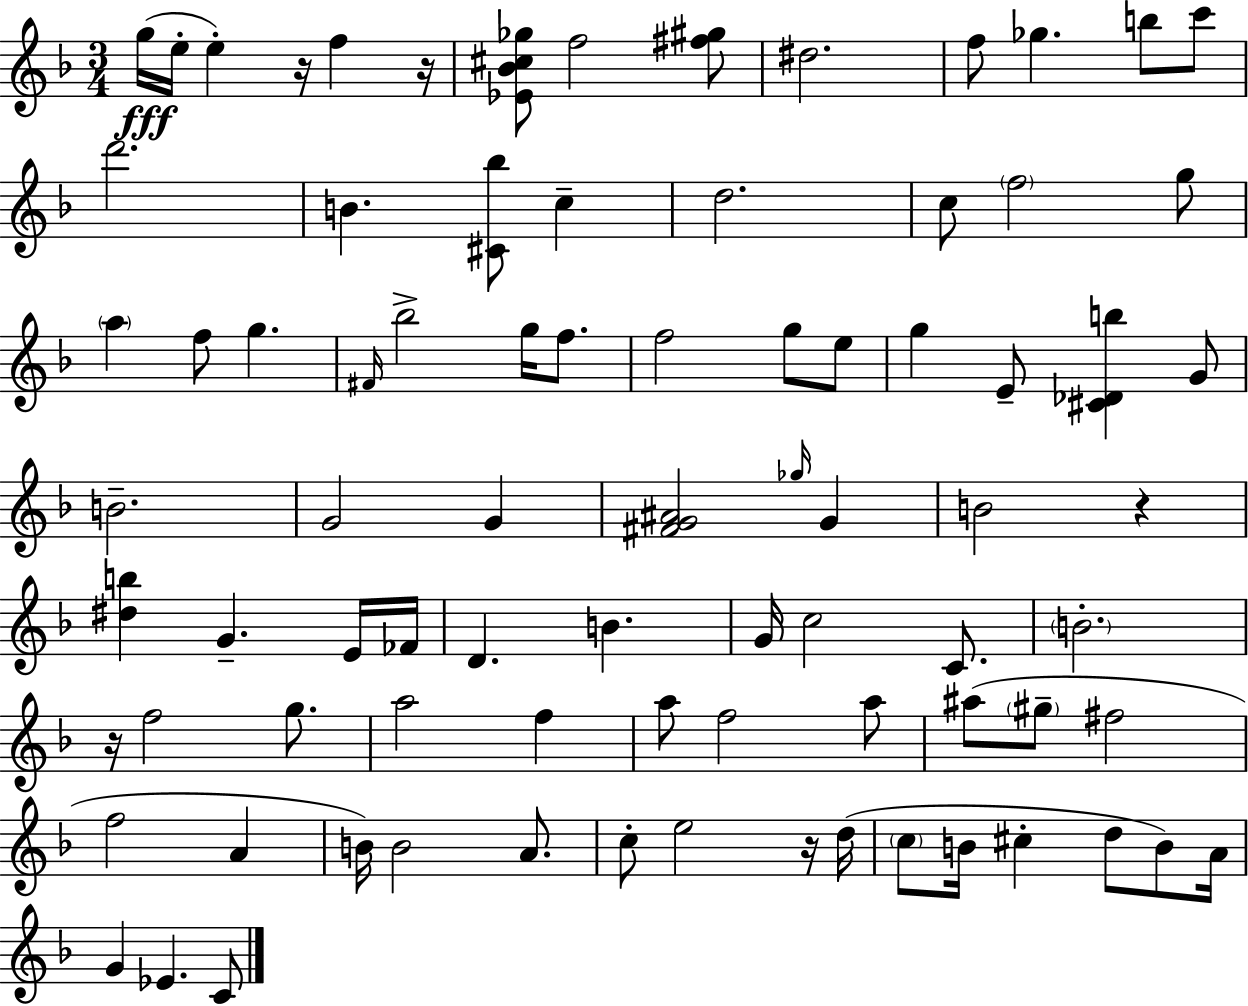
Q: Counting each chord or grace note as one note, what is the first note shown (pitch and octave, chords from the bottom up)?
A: G5